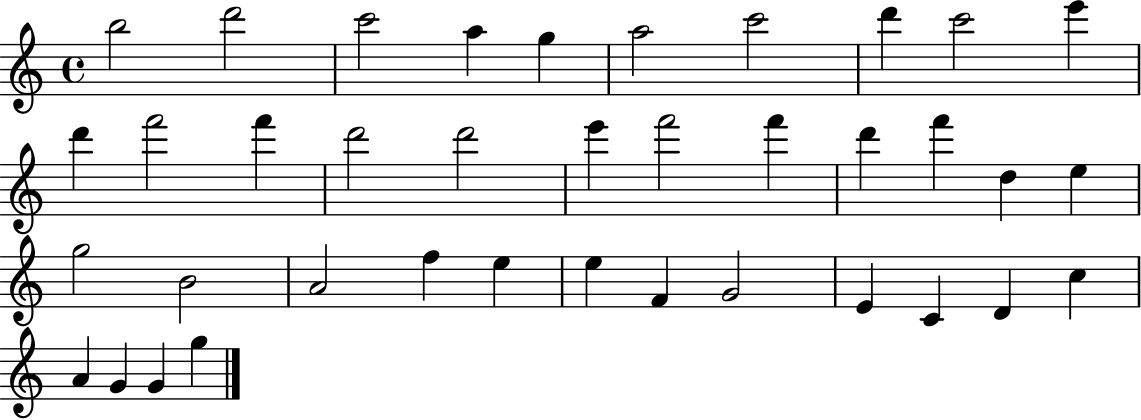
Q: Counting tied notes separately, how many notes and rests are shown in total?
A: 38